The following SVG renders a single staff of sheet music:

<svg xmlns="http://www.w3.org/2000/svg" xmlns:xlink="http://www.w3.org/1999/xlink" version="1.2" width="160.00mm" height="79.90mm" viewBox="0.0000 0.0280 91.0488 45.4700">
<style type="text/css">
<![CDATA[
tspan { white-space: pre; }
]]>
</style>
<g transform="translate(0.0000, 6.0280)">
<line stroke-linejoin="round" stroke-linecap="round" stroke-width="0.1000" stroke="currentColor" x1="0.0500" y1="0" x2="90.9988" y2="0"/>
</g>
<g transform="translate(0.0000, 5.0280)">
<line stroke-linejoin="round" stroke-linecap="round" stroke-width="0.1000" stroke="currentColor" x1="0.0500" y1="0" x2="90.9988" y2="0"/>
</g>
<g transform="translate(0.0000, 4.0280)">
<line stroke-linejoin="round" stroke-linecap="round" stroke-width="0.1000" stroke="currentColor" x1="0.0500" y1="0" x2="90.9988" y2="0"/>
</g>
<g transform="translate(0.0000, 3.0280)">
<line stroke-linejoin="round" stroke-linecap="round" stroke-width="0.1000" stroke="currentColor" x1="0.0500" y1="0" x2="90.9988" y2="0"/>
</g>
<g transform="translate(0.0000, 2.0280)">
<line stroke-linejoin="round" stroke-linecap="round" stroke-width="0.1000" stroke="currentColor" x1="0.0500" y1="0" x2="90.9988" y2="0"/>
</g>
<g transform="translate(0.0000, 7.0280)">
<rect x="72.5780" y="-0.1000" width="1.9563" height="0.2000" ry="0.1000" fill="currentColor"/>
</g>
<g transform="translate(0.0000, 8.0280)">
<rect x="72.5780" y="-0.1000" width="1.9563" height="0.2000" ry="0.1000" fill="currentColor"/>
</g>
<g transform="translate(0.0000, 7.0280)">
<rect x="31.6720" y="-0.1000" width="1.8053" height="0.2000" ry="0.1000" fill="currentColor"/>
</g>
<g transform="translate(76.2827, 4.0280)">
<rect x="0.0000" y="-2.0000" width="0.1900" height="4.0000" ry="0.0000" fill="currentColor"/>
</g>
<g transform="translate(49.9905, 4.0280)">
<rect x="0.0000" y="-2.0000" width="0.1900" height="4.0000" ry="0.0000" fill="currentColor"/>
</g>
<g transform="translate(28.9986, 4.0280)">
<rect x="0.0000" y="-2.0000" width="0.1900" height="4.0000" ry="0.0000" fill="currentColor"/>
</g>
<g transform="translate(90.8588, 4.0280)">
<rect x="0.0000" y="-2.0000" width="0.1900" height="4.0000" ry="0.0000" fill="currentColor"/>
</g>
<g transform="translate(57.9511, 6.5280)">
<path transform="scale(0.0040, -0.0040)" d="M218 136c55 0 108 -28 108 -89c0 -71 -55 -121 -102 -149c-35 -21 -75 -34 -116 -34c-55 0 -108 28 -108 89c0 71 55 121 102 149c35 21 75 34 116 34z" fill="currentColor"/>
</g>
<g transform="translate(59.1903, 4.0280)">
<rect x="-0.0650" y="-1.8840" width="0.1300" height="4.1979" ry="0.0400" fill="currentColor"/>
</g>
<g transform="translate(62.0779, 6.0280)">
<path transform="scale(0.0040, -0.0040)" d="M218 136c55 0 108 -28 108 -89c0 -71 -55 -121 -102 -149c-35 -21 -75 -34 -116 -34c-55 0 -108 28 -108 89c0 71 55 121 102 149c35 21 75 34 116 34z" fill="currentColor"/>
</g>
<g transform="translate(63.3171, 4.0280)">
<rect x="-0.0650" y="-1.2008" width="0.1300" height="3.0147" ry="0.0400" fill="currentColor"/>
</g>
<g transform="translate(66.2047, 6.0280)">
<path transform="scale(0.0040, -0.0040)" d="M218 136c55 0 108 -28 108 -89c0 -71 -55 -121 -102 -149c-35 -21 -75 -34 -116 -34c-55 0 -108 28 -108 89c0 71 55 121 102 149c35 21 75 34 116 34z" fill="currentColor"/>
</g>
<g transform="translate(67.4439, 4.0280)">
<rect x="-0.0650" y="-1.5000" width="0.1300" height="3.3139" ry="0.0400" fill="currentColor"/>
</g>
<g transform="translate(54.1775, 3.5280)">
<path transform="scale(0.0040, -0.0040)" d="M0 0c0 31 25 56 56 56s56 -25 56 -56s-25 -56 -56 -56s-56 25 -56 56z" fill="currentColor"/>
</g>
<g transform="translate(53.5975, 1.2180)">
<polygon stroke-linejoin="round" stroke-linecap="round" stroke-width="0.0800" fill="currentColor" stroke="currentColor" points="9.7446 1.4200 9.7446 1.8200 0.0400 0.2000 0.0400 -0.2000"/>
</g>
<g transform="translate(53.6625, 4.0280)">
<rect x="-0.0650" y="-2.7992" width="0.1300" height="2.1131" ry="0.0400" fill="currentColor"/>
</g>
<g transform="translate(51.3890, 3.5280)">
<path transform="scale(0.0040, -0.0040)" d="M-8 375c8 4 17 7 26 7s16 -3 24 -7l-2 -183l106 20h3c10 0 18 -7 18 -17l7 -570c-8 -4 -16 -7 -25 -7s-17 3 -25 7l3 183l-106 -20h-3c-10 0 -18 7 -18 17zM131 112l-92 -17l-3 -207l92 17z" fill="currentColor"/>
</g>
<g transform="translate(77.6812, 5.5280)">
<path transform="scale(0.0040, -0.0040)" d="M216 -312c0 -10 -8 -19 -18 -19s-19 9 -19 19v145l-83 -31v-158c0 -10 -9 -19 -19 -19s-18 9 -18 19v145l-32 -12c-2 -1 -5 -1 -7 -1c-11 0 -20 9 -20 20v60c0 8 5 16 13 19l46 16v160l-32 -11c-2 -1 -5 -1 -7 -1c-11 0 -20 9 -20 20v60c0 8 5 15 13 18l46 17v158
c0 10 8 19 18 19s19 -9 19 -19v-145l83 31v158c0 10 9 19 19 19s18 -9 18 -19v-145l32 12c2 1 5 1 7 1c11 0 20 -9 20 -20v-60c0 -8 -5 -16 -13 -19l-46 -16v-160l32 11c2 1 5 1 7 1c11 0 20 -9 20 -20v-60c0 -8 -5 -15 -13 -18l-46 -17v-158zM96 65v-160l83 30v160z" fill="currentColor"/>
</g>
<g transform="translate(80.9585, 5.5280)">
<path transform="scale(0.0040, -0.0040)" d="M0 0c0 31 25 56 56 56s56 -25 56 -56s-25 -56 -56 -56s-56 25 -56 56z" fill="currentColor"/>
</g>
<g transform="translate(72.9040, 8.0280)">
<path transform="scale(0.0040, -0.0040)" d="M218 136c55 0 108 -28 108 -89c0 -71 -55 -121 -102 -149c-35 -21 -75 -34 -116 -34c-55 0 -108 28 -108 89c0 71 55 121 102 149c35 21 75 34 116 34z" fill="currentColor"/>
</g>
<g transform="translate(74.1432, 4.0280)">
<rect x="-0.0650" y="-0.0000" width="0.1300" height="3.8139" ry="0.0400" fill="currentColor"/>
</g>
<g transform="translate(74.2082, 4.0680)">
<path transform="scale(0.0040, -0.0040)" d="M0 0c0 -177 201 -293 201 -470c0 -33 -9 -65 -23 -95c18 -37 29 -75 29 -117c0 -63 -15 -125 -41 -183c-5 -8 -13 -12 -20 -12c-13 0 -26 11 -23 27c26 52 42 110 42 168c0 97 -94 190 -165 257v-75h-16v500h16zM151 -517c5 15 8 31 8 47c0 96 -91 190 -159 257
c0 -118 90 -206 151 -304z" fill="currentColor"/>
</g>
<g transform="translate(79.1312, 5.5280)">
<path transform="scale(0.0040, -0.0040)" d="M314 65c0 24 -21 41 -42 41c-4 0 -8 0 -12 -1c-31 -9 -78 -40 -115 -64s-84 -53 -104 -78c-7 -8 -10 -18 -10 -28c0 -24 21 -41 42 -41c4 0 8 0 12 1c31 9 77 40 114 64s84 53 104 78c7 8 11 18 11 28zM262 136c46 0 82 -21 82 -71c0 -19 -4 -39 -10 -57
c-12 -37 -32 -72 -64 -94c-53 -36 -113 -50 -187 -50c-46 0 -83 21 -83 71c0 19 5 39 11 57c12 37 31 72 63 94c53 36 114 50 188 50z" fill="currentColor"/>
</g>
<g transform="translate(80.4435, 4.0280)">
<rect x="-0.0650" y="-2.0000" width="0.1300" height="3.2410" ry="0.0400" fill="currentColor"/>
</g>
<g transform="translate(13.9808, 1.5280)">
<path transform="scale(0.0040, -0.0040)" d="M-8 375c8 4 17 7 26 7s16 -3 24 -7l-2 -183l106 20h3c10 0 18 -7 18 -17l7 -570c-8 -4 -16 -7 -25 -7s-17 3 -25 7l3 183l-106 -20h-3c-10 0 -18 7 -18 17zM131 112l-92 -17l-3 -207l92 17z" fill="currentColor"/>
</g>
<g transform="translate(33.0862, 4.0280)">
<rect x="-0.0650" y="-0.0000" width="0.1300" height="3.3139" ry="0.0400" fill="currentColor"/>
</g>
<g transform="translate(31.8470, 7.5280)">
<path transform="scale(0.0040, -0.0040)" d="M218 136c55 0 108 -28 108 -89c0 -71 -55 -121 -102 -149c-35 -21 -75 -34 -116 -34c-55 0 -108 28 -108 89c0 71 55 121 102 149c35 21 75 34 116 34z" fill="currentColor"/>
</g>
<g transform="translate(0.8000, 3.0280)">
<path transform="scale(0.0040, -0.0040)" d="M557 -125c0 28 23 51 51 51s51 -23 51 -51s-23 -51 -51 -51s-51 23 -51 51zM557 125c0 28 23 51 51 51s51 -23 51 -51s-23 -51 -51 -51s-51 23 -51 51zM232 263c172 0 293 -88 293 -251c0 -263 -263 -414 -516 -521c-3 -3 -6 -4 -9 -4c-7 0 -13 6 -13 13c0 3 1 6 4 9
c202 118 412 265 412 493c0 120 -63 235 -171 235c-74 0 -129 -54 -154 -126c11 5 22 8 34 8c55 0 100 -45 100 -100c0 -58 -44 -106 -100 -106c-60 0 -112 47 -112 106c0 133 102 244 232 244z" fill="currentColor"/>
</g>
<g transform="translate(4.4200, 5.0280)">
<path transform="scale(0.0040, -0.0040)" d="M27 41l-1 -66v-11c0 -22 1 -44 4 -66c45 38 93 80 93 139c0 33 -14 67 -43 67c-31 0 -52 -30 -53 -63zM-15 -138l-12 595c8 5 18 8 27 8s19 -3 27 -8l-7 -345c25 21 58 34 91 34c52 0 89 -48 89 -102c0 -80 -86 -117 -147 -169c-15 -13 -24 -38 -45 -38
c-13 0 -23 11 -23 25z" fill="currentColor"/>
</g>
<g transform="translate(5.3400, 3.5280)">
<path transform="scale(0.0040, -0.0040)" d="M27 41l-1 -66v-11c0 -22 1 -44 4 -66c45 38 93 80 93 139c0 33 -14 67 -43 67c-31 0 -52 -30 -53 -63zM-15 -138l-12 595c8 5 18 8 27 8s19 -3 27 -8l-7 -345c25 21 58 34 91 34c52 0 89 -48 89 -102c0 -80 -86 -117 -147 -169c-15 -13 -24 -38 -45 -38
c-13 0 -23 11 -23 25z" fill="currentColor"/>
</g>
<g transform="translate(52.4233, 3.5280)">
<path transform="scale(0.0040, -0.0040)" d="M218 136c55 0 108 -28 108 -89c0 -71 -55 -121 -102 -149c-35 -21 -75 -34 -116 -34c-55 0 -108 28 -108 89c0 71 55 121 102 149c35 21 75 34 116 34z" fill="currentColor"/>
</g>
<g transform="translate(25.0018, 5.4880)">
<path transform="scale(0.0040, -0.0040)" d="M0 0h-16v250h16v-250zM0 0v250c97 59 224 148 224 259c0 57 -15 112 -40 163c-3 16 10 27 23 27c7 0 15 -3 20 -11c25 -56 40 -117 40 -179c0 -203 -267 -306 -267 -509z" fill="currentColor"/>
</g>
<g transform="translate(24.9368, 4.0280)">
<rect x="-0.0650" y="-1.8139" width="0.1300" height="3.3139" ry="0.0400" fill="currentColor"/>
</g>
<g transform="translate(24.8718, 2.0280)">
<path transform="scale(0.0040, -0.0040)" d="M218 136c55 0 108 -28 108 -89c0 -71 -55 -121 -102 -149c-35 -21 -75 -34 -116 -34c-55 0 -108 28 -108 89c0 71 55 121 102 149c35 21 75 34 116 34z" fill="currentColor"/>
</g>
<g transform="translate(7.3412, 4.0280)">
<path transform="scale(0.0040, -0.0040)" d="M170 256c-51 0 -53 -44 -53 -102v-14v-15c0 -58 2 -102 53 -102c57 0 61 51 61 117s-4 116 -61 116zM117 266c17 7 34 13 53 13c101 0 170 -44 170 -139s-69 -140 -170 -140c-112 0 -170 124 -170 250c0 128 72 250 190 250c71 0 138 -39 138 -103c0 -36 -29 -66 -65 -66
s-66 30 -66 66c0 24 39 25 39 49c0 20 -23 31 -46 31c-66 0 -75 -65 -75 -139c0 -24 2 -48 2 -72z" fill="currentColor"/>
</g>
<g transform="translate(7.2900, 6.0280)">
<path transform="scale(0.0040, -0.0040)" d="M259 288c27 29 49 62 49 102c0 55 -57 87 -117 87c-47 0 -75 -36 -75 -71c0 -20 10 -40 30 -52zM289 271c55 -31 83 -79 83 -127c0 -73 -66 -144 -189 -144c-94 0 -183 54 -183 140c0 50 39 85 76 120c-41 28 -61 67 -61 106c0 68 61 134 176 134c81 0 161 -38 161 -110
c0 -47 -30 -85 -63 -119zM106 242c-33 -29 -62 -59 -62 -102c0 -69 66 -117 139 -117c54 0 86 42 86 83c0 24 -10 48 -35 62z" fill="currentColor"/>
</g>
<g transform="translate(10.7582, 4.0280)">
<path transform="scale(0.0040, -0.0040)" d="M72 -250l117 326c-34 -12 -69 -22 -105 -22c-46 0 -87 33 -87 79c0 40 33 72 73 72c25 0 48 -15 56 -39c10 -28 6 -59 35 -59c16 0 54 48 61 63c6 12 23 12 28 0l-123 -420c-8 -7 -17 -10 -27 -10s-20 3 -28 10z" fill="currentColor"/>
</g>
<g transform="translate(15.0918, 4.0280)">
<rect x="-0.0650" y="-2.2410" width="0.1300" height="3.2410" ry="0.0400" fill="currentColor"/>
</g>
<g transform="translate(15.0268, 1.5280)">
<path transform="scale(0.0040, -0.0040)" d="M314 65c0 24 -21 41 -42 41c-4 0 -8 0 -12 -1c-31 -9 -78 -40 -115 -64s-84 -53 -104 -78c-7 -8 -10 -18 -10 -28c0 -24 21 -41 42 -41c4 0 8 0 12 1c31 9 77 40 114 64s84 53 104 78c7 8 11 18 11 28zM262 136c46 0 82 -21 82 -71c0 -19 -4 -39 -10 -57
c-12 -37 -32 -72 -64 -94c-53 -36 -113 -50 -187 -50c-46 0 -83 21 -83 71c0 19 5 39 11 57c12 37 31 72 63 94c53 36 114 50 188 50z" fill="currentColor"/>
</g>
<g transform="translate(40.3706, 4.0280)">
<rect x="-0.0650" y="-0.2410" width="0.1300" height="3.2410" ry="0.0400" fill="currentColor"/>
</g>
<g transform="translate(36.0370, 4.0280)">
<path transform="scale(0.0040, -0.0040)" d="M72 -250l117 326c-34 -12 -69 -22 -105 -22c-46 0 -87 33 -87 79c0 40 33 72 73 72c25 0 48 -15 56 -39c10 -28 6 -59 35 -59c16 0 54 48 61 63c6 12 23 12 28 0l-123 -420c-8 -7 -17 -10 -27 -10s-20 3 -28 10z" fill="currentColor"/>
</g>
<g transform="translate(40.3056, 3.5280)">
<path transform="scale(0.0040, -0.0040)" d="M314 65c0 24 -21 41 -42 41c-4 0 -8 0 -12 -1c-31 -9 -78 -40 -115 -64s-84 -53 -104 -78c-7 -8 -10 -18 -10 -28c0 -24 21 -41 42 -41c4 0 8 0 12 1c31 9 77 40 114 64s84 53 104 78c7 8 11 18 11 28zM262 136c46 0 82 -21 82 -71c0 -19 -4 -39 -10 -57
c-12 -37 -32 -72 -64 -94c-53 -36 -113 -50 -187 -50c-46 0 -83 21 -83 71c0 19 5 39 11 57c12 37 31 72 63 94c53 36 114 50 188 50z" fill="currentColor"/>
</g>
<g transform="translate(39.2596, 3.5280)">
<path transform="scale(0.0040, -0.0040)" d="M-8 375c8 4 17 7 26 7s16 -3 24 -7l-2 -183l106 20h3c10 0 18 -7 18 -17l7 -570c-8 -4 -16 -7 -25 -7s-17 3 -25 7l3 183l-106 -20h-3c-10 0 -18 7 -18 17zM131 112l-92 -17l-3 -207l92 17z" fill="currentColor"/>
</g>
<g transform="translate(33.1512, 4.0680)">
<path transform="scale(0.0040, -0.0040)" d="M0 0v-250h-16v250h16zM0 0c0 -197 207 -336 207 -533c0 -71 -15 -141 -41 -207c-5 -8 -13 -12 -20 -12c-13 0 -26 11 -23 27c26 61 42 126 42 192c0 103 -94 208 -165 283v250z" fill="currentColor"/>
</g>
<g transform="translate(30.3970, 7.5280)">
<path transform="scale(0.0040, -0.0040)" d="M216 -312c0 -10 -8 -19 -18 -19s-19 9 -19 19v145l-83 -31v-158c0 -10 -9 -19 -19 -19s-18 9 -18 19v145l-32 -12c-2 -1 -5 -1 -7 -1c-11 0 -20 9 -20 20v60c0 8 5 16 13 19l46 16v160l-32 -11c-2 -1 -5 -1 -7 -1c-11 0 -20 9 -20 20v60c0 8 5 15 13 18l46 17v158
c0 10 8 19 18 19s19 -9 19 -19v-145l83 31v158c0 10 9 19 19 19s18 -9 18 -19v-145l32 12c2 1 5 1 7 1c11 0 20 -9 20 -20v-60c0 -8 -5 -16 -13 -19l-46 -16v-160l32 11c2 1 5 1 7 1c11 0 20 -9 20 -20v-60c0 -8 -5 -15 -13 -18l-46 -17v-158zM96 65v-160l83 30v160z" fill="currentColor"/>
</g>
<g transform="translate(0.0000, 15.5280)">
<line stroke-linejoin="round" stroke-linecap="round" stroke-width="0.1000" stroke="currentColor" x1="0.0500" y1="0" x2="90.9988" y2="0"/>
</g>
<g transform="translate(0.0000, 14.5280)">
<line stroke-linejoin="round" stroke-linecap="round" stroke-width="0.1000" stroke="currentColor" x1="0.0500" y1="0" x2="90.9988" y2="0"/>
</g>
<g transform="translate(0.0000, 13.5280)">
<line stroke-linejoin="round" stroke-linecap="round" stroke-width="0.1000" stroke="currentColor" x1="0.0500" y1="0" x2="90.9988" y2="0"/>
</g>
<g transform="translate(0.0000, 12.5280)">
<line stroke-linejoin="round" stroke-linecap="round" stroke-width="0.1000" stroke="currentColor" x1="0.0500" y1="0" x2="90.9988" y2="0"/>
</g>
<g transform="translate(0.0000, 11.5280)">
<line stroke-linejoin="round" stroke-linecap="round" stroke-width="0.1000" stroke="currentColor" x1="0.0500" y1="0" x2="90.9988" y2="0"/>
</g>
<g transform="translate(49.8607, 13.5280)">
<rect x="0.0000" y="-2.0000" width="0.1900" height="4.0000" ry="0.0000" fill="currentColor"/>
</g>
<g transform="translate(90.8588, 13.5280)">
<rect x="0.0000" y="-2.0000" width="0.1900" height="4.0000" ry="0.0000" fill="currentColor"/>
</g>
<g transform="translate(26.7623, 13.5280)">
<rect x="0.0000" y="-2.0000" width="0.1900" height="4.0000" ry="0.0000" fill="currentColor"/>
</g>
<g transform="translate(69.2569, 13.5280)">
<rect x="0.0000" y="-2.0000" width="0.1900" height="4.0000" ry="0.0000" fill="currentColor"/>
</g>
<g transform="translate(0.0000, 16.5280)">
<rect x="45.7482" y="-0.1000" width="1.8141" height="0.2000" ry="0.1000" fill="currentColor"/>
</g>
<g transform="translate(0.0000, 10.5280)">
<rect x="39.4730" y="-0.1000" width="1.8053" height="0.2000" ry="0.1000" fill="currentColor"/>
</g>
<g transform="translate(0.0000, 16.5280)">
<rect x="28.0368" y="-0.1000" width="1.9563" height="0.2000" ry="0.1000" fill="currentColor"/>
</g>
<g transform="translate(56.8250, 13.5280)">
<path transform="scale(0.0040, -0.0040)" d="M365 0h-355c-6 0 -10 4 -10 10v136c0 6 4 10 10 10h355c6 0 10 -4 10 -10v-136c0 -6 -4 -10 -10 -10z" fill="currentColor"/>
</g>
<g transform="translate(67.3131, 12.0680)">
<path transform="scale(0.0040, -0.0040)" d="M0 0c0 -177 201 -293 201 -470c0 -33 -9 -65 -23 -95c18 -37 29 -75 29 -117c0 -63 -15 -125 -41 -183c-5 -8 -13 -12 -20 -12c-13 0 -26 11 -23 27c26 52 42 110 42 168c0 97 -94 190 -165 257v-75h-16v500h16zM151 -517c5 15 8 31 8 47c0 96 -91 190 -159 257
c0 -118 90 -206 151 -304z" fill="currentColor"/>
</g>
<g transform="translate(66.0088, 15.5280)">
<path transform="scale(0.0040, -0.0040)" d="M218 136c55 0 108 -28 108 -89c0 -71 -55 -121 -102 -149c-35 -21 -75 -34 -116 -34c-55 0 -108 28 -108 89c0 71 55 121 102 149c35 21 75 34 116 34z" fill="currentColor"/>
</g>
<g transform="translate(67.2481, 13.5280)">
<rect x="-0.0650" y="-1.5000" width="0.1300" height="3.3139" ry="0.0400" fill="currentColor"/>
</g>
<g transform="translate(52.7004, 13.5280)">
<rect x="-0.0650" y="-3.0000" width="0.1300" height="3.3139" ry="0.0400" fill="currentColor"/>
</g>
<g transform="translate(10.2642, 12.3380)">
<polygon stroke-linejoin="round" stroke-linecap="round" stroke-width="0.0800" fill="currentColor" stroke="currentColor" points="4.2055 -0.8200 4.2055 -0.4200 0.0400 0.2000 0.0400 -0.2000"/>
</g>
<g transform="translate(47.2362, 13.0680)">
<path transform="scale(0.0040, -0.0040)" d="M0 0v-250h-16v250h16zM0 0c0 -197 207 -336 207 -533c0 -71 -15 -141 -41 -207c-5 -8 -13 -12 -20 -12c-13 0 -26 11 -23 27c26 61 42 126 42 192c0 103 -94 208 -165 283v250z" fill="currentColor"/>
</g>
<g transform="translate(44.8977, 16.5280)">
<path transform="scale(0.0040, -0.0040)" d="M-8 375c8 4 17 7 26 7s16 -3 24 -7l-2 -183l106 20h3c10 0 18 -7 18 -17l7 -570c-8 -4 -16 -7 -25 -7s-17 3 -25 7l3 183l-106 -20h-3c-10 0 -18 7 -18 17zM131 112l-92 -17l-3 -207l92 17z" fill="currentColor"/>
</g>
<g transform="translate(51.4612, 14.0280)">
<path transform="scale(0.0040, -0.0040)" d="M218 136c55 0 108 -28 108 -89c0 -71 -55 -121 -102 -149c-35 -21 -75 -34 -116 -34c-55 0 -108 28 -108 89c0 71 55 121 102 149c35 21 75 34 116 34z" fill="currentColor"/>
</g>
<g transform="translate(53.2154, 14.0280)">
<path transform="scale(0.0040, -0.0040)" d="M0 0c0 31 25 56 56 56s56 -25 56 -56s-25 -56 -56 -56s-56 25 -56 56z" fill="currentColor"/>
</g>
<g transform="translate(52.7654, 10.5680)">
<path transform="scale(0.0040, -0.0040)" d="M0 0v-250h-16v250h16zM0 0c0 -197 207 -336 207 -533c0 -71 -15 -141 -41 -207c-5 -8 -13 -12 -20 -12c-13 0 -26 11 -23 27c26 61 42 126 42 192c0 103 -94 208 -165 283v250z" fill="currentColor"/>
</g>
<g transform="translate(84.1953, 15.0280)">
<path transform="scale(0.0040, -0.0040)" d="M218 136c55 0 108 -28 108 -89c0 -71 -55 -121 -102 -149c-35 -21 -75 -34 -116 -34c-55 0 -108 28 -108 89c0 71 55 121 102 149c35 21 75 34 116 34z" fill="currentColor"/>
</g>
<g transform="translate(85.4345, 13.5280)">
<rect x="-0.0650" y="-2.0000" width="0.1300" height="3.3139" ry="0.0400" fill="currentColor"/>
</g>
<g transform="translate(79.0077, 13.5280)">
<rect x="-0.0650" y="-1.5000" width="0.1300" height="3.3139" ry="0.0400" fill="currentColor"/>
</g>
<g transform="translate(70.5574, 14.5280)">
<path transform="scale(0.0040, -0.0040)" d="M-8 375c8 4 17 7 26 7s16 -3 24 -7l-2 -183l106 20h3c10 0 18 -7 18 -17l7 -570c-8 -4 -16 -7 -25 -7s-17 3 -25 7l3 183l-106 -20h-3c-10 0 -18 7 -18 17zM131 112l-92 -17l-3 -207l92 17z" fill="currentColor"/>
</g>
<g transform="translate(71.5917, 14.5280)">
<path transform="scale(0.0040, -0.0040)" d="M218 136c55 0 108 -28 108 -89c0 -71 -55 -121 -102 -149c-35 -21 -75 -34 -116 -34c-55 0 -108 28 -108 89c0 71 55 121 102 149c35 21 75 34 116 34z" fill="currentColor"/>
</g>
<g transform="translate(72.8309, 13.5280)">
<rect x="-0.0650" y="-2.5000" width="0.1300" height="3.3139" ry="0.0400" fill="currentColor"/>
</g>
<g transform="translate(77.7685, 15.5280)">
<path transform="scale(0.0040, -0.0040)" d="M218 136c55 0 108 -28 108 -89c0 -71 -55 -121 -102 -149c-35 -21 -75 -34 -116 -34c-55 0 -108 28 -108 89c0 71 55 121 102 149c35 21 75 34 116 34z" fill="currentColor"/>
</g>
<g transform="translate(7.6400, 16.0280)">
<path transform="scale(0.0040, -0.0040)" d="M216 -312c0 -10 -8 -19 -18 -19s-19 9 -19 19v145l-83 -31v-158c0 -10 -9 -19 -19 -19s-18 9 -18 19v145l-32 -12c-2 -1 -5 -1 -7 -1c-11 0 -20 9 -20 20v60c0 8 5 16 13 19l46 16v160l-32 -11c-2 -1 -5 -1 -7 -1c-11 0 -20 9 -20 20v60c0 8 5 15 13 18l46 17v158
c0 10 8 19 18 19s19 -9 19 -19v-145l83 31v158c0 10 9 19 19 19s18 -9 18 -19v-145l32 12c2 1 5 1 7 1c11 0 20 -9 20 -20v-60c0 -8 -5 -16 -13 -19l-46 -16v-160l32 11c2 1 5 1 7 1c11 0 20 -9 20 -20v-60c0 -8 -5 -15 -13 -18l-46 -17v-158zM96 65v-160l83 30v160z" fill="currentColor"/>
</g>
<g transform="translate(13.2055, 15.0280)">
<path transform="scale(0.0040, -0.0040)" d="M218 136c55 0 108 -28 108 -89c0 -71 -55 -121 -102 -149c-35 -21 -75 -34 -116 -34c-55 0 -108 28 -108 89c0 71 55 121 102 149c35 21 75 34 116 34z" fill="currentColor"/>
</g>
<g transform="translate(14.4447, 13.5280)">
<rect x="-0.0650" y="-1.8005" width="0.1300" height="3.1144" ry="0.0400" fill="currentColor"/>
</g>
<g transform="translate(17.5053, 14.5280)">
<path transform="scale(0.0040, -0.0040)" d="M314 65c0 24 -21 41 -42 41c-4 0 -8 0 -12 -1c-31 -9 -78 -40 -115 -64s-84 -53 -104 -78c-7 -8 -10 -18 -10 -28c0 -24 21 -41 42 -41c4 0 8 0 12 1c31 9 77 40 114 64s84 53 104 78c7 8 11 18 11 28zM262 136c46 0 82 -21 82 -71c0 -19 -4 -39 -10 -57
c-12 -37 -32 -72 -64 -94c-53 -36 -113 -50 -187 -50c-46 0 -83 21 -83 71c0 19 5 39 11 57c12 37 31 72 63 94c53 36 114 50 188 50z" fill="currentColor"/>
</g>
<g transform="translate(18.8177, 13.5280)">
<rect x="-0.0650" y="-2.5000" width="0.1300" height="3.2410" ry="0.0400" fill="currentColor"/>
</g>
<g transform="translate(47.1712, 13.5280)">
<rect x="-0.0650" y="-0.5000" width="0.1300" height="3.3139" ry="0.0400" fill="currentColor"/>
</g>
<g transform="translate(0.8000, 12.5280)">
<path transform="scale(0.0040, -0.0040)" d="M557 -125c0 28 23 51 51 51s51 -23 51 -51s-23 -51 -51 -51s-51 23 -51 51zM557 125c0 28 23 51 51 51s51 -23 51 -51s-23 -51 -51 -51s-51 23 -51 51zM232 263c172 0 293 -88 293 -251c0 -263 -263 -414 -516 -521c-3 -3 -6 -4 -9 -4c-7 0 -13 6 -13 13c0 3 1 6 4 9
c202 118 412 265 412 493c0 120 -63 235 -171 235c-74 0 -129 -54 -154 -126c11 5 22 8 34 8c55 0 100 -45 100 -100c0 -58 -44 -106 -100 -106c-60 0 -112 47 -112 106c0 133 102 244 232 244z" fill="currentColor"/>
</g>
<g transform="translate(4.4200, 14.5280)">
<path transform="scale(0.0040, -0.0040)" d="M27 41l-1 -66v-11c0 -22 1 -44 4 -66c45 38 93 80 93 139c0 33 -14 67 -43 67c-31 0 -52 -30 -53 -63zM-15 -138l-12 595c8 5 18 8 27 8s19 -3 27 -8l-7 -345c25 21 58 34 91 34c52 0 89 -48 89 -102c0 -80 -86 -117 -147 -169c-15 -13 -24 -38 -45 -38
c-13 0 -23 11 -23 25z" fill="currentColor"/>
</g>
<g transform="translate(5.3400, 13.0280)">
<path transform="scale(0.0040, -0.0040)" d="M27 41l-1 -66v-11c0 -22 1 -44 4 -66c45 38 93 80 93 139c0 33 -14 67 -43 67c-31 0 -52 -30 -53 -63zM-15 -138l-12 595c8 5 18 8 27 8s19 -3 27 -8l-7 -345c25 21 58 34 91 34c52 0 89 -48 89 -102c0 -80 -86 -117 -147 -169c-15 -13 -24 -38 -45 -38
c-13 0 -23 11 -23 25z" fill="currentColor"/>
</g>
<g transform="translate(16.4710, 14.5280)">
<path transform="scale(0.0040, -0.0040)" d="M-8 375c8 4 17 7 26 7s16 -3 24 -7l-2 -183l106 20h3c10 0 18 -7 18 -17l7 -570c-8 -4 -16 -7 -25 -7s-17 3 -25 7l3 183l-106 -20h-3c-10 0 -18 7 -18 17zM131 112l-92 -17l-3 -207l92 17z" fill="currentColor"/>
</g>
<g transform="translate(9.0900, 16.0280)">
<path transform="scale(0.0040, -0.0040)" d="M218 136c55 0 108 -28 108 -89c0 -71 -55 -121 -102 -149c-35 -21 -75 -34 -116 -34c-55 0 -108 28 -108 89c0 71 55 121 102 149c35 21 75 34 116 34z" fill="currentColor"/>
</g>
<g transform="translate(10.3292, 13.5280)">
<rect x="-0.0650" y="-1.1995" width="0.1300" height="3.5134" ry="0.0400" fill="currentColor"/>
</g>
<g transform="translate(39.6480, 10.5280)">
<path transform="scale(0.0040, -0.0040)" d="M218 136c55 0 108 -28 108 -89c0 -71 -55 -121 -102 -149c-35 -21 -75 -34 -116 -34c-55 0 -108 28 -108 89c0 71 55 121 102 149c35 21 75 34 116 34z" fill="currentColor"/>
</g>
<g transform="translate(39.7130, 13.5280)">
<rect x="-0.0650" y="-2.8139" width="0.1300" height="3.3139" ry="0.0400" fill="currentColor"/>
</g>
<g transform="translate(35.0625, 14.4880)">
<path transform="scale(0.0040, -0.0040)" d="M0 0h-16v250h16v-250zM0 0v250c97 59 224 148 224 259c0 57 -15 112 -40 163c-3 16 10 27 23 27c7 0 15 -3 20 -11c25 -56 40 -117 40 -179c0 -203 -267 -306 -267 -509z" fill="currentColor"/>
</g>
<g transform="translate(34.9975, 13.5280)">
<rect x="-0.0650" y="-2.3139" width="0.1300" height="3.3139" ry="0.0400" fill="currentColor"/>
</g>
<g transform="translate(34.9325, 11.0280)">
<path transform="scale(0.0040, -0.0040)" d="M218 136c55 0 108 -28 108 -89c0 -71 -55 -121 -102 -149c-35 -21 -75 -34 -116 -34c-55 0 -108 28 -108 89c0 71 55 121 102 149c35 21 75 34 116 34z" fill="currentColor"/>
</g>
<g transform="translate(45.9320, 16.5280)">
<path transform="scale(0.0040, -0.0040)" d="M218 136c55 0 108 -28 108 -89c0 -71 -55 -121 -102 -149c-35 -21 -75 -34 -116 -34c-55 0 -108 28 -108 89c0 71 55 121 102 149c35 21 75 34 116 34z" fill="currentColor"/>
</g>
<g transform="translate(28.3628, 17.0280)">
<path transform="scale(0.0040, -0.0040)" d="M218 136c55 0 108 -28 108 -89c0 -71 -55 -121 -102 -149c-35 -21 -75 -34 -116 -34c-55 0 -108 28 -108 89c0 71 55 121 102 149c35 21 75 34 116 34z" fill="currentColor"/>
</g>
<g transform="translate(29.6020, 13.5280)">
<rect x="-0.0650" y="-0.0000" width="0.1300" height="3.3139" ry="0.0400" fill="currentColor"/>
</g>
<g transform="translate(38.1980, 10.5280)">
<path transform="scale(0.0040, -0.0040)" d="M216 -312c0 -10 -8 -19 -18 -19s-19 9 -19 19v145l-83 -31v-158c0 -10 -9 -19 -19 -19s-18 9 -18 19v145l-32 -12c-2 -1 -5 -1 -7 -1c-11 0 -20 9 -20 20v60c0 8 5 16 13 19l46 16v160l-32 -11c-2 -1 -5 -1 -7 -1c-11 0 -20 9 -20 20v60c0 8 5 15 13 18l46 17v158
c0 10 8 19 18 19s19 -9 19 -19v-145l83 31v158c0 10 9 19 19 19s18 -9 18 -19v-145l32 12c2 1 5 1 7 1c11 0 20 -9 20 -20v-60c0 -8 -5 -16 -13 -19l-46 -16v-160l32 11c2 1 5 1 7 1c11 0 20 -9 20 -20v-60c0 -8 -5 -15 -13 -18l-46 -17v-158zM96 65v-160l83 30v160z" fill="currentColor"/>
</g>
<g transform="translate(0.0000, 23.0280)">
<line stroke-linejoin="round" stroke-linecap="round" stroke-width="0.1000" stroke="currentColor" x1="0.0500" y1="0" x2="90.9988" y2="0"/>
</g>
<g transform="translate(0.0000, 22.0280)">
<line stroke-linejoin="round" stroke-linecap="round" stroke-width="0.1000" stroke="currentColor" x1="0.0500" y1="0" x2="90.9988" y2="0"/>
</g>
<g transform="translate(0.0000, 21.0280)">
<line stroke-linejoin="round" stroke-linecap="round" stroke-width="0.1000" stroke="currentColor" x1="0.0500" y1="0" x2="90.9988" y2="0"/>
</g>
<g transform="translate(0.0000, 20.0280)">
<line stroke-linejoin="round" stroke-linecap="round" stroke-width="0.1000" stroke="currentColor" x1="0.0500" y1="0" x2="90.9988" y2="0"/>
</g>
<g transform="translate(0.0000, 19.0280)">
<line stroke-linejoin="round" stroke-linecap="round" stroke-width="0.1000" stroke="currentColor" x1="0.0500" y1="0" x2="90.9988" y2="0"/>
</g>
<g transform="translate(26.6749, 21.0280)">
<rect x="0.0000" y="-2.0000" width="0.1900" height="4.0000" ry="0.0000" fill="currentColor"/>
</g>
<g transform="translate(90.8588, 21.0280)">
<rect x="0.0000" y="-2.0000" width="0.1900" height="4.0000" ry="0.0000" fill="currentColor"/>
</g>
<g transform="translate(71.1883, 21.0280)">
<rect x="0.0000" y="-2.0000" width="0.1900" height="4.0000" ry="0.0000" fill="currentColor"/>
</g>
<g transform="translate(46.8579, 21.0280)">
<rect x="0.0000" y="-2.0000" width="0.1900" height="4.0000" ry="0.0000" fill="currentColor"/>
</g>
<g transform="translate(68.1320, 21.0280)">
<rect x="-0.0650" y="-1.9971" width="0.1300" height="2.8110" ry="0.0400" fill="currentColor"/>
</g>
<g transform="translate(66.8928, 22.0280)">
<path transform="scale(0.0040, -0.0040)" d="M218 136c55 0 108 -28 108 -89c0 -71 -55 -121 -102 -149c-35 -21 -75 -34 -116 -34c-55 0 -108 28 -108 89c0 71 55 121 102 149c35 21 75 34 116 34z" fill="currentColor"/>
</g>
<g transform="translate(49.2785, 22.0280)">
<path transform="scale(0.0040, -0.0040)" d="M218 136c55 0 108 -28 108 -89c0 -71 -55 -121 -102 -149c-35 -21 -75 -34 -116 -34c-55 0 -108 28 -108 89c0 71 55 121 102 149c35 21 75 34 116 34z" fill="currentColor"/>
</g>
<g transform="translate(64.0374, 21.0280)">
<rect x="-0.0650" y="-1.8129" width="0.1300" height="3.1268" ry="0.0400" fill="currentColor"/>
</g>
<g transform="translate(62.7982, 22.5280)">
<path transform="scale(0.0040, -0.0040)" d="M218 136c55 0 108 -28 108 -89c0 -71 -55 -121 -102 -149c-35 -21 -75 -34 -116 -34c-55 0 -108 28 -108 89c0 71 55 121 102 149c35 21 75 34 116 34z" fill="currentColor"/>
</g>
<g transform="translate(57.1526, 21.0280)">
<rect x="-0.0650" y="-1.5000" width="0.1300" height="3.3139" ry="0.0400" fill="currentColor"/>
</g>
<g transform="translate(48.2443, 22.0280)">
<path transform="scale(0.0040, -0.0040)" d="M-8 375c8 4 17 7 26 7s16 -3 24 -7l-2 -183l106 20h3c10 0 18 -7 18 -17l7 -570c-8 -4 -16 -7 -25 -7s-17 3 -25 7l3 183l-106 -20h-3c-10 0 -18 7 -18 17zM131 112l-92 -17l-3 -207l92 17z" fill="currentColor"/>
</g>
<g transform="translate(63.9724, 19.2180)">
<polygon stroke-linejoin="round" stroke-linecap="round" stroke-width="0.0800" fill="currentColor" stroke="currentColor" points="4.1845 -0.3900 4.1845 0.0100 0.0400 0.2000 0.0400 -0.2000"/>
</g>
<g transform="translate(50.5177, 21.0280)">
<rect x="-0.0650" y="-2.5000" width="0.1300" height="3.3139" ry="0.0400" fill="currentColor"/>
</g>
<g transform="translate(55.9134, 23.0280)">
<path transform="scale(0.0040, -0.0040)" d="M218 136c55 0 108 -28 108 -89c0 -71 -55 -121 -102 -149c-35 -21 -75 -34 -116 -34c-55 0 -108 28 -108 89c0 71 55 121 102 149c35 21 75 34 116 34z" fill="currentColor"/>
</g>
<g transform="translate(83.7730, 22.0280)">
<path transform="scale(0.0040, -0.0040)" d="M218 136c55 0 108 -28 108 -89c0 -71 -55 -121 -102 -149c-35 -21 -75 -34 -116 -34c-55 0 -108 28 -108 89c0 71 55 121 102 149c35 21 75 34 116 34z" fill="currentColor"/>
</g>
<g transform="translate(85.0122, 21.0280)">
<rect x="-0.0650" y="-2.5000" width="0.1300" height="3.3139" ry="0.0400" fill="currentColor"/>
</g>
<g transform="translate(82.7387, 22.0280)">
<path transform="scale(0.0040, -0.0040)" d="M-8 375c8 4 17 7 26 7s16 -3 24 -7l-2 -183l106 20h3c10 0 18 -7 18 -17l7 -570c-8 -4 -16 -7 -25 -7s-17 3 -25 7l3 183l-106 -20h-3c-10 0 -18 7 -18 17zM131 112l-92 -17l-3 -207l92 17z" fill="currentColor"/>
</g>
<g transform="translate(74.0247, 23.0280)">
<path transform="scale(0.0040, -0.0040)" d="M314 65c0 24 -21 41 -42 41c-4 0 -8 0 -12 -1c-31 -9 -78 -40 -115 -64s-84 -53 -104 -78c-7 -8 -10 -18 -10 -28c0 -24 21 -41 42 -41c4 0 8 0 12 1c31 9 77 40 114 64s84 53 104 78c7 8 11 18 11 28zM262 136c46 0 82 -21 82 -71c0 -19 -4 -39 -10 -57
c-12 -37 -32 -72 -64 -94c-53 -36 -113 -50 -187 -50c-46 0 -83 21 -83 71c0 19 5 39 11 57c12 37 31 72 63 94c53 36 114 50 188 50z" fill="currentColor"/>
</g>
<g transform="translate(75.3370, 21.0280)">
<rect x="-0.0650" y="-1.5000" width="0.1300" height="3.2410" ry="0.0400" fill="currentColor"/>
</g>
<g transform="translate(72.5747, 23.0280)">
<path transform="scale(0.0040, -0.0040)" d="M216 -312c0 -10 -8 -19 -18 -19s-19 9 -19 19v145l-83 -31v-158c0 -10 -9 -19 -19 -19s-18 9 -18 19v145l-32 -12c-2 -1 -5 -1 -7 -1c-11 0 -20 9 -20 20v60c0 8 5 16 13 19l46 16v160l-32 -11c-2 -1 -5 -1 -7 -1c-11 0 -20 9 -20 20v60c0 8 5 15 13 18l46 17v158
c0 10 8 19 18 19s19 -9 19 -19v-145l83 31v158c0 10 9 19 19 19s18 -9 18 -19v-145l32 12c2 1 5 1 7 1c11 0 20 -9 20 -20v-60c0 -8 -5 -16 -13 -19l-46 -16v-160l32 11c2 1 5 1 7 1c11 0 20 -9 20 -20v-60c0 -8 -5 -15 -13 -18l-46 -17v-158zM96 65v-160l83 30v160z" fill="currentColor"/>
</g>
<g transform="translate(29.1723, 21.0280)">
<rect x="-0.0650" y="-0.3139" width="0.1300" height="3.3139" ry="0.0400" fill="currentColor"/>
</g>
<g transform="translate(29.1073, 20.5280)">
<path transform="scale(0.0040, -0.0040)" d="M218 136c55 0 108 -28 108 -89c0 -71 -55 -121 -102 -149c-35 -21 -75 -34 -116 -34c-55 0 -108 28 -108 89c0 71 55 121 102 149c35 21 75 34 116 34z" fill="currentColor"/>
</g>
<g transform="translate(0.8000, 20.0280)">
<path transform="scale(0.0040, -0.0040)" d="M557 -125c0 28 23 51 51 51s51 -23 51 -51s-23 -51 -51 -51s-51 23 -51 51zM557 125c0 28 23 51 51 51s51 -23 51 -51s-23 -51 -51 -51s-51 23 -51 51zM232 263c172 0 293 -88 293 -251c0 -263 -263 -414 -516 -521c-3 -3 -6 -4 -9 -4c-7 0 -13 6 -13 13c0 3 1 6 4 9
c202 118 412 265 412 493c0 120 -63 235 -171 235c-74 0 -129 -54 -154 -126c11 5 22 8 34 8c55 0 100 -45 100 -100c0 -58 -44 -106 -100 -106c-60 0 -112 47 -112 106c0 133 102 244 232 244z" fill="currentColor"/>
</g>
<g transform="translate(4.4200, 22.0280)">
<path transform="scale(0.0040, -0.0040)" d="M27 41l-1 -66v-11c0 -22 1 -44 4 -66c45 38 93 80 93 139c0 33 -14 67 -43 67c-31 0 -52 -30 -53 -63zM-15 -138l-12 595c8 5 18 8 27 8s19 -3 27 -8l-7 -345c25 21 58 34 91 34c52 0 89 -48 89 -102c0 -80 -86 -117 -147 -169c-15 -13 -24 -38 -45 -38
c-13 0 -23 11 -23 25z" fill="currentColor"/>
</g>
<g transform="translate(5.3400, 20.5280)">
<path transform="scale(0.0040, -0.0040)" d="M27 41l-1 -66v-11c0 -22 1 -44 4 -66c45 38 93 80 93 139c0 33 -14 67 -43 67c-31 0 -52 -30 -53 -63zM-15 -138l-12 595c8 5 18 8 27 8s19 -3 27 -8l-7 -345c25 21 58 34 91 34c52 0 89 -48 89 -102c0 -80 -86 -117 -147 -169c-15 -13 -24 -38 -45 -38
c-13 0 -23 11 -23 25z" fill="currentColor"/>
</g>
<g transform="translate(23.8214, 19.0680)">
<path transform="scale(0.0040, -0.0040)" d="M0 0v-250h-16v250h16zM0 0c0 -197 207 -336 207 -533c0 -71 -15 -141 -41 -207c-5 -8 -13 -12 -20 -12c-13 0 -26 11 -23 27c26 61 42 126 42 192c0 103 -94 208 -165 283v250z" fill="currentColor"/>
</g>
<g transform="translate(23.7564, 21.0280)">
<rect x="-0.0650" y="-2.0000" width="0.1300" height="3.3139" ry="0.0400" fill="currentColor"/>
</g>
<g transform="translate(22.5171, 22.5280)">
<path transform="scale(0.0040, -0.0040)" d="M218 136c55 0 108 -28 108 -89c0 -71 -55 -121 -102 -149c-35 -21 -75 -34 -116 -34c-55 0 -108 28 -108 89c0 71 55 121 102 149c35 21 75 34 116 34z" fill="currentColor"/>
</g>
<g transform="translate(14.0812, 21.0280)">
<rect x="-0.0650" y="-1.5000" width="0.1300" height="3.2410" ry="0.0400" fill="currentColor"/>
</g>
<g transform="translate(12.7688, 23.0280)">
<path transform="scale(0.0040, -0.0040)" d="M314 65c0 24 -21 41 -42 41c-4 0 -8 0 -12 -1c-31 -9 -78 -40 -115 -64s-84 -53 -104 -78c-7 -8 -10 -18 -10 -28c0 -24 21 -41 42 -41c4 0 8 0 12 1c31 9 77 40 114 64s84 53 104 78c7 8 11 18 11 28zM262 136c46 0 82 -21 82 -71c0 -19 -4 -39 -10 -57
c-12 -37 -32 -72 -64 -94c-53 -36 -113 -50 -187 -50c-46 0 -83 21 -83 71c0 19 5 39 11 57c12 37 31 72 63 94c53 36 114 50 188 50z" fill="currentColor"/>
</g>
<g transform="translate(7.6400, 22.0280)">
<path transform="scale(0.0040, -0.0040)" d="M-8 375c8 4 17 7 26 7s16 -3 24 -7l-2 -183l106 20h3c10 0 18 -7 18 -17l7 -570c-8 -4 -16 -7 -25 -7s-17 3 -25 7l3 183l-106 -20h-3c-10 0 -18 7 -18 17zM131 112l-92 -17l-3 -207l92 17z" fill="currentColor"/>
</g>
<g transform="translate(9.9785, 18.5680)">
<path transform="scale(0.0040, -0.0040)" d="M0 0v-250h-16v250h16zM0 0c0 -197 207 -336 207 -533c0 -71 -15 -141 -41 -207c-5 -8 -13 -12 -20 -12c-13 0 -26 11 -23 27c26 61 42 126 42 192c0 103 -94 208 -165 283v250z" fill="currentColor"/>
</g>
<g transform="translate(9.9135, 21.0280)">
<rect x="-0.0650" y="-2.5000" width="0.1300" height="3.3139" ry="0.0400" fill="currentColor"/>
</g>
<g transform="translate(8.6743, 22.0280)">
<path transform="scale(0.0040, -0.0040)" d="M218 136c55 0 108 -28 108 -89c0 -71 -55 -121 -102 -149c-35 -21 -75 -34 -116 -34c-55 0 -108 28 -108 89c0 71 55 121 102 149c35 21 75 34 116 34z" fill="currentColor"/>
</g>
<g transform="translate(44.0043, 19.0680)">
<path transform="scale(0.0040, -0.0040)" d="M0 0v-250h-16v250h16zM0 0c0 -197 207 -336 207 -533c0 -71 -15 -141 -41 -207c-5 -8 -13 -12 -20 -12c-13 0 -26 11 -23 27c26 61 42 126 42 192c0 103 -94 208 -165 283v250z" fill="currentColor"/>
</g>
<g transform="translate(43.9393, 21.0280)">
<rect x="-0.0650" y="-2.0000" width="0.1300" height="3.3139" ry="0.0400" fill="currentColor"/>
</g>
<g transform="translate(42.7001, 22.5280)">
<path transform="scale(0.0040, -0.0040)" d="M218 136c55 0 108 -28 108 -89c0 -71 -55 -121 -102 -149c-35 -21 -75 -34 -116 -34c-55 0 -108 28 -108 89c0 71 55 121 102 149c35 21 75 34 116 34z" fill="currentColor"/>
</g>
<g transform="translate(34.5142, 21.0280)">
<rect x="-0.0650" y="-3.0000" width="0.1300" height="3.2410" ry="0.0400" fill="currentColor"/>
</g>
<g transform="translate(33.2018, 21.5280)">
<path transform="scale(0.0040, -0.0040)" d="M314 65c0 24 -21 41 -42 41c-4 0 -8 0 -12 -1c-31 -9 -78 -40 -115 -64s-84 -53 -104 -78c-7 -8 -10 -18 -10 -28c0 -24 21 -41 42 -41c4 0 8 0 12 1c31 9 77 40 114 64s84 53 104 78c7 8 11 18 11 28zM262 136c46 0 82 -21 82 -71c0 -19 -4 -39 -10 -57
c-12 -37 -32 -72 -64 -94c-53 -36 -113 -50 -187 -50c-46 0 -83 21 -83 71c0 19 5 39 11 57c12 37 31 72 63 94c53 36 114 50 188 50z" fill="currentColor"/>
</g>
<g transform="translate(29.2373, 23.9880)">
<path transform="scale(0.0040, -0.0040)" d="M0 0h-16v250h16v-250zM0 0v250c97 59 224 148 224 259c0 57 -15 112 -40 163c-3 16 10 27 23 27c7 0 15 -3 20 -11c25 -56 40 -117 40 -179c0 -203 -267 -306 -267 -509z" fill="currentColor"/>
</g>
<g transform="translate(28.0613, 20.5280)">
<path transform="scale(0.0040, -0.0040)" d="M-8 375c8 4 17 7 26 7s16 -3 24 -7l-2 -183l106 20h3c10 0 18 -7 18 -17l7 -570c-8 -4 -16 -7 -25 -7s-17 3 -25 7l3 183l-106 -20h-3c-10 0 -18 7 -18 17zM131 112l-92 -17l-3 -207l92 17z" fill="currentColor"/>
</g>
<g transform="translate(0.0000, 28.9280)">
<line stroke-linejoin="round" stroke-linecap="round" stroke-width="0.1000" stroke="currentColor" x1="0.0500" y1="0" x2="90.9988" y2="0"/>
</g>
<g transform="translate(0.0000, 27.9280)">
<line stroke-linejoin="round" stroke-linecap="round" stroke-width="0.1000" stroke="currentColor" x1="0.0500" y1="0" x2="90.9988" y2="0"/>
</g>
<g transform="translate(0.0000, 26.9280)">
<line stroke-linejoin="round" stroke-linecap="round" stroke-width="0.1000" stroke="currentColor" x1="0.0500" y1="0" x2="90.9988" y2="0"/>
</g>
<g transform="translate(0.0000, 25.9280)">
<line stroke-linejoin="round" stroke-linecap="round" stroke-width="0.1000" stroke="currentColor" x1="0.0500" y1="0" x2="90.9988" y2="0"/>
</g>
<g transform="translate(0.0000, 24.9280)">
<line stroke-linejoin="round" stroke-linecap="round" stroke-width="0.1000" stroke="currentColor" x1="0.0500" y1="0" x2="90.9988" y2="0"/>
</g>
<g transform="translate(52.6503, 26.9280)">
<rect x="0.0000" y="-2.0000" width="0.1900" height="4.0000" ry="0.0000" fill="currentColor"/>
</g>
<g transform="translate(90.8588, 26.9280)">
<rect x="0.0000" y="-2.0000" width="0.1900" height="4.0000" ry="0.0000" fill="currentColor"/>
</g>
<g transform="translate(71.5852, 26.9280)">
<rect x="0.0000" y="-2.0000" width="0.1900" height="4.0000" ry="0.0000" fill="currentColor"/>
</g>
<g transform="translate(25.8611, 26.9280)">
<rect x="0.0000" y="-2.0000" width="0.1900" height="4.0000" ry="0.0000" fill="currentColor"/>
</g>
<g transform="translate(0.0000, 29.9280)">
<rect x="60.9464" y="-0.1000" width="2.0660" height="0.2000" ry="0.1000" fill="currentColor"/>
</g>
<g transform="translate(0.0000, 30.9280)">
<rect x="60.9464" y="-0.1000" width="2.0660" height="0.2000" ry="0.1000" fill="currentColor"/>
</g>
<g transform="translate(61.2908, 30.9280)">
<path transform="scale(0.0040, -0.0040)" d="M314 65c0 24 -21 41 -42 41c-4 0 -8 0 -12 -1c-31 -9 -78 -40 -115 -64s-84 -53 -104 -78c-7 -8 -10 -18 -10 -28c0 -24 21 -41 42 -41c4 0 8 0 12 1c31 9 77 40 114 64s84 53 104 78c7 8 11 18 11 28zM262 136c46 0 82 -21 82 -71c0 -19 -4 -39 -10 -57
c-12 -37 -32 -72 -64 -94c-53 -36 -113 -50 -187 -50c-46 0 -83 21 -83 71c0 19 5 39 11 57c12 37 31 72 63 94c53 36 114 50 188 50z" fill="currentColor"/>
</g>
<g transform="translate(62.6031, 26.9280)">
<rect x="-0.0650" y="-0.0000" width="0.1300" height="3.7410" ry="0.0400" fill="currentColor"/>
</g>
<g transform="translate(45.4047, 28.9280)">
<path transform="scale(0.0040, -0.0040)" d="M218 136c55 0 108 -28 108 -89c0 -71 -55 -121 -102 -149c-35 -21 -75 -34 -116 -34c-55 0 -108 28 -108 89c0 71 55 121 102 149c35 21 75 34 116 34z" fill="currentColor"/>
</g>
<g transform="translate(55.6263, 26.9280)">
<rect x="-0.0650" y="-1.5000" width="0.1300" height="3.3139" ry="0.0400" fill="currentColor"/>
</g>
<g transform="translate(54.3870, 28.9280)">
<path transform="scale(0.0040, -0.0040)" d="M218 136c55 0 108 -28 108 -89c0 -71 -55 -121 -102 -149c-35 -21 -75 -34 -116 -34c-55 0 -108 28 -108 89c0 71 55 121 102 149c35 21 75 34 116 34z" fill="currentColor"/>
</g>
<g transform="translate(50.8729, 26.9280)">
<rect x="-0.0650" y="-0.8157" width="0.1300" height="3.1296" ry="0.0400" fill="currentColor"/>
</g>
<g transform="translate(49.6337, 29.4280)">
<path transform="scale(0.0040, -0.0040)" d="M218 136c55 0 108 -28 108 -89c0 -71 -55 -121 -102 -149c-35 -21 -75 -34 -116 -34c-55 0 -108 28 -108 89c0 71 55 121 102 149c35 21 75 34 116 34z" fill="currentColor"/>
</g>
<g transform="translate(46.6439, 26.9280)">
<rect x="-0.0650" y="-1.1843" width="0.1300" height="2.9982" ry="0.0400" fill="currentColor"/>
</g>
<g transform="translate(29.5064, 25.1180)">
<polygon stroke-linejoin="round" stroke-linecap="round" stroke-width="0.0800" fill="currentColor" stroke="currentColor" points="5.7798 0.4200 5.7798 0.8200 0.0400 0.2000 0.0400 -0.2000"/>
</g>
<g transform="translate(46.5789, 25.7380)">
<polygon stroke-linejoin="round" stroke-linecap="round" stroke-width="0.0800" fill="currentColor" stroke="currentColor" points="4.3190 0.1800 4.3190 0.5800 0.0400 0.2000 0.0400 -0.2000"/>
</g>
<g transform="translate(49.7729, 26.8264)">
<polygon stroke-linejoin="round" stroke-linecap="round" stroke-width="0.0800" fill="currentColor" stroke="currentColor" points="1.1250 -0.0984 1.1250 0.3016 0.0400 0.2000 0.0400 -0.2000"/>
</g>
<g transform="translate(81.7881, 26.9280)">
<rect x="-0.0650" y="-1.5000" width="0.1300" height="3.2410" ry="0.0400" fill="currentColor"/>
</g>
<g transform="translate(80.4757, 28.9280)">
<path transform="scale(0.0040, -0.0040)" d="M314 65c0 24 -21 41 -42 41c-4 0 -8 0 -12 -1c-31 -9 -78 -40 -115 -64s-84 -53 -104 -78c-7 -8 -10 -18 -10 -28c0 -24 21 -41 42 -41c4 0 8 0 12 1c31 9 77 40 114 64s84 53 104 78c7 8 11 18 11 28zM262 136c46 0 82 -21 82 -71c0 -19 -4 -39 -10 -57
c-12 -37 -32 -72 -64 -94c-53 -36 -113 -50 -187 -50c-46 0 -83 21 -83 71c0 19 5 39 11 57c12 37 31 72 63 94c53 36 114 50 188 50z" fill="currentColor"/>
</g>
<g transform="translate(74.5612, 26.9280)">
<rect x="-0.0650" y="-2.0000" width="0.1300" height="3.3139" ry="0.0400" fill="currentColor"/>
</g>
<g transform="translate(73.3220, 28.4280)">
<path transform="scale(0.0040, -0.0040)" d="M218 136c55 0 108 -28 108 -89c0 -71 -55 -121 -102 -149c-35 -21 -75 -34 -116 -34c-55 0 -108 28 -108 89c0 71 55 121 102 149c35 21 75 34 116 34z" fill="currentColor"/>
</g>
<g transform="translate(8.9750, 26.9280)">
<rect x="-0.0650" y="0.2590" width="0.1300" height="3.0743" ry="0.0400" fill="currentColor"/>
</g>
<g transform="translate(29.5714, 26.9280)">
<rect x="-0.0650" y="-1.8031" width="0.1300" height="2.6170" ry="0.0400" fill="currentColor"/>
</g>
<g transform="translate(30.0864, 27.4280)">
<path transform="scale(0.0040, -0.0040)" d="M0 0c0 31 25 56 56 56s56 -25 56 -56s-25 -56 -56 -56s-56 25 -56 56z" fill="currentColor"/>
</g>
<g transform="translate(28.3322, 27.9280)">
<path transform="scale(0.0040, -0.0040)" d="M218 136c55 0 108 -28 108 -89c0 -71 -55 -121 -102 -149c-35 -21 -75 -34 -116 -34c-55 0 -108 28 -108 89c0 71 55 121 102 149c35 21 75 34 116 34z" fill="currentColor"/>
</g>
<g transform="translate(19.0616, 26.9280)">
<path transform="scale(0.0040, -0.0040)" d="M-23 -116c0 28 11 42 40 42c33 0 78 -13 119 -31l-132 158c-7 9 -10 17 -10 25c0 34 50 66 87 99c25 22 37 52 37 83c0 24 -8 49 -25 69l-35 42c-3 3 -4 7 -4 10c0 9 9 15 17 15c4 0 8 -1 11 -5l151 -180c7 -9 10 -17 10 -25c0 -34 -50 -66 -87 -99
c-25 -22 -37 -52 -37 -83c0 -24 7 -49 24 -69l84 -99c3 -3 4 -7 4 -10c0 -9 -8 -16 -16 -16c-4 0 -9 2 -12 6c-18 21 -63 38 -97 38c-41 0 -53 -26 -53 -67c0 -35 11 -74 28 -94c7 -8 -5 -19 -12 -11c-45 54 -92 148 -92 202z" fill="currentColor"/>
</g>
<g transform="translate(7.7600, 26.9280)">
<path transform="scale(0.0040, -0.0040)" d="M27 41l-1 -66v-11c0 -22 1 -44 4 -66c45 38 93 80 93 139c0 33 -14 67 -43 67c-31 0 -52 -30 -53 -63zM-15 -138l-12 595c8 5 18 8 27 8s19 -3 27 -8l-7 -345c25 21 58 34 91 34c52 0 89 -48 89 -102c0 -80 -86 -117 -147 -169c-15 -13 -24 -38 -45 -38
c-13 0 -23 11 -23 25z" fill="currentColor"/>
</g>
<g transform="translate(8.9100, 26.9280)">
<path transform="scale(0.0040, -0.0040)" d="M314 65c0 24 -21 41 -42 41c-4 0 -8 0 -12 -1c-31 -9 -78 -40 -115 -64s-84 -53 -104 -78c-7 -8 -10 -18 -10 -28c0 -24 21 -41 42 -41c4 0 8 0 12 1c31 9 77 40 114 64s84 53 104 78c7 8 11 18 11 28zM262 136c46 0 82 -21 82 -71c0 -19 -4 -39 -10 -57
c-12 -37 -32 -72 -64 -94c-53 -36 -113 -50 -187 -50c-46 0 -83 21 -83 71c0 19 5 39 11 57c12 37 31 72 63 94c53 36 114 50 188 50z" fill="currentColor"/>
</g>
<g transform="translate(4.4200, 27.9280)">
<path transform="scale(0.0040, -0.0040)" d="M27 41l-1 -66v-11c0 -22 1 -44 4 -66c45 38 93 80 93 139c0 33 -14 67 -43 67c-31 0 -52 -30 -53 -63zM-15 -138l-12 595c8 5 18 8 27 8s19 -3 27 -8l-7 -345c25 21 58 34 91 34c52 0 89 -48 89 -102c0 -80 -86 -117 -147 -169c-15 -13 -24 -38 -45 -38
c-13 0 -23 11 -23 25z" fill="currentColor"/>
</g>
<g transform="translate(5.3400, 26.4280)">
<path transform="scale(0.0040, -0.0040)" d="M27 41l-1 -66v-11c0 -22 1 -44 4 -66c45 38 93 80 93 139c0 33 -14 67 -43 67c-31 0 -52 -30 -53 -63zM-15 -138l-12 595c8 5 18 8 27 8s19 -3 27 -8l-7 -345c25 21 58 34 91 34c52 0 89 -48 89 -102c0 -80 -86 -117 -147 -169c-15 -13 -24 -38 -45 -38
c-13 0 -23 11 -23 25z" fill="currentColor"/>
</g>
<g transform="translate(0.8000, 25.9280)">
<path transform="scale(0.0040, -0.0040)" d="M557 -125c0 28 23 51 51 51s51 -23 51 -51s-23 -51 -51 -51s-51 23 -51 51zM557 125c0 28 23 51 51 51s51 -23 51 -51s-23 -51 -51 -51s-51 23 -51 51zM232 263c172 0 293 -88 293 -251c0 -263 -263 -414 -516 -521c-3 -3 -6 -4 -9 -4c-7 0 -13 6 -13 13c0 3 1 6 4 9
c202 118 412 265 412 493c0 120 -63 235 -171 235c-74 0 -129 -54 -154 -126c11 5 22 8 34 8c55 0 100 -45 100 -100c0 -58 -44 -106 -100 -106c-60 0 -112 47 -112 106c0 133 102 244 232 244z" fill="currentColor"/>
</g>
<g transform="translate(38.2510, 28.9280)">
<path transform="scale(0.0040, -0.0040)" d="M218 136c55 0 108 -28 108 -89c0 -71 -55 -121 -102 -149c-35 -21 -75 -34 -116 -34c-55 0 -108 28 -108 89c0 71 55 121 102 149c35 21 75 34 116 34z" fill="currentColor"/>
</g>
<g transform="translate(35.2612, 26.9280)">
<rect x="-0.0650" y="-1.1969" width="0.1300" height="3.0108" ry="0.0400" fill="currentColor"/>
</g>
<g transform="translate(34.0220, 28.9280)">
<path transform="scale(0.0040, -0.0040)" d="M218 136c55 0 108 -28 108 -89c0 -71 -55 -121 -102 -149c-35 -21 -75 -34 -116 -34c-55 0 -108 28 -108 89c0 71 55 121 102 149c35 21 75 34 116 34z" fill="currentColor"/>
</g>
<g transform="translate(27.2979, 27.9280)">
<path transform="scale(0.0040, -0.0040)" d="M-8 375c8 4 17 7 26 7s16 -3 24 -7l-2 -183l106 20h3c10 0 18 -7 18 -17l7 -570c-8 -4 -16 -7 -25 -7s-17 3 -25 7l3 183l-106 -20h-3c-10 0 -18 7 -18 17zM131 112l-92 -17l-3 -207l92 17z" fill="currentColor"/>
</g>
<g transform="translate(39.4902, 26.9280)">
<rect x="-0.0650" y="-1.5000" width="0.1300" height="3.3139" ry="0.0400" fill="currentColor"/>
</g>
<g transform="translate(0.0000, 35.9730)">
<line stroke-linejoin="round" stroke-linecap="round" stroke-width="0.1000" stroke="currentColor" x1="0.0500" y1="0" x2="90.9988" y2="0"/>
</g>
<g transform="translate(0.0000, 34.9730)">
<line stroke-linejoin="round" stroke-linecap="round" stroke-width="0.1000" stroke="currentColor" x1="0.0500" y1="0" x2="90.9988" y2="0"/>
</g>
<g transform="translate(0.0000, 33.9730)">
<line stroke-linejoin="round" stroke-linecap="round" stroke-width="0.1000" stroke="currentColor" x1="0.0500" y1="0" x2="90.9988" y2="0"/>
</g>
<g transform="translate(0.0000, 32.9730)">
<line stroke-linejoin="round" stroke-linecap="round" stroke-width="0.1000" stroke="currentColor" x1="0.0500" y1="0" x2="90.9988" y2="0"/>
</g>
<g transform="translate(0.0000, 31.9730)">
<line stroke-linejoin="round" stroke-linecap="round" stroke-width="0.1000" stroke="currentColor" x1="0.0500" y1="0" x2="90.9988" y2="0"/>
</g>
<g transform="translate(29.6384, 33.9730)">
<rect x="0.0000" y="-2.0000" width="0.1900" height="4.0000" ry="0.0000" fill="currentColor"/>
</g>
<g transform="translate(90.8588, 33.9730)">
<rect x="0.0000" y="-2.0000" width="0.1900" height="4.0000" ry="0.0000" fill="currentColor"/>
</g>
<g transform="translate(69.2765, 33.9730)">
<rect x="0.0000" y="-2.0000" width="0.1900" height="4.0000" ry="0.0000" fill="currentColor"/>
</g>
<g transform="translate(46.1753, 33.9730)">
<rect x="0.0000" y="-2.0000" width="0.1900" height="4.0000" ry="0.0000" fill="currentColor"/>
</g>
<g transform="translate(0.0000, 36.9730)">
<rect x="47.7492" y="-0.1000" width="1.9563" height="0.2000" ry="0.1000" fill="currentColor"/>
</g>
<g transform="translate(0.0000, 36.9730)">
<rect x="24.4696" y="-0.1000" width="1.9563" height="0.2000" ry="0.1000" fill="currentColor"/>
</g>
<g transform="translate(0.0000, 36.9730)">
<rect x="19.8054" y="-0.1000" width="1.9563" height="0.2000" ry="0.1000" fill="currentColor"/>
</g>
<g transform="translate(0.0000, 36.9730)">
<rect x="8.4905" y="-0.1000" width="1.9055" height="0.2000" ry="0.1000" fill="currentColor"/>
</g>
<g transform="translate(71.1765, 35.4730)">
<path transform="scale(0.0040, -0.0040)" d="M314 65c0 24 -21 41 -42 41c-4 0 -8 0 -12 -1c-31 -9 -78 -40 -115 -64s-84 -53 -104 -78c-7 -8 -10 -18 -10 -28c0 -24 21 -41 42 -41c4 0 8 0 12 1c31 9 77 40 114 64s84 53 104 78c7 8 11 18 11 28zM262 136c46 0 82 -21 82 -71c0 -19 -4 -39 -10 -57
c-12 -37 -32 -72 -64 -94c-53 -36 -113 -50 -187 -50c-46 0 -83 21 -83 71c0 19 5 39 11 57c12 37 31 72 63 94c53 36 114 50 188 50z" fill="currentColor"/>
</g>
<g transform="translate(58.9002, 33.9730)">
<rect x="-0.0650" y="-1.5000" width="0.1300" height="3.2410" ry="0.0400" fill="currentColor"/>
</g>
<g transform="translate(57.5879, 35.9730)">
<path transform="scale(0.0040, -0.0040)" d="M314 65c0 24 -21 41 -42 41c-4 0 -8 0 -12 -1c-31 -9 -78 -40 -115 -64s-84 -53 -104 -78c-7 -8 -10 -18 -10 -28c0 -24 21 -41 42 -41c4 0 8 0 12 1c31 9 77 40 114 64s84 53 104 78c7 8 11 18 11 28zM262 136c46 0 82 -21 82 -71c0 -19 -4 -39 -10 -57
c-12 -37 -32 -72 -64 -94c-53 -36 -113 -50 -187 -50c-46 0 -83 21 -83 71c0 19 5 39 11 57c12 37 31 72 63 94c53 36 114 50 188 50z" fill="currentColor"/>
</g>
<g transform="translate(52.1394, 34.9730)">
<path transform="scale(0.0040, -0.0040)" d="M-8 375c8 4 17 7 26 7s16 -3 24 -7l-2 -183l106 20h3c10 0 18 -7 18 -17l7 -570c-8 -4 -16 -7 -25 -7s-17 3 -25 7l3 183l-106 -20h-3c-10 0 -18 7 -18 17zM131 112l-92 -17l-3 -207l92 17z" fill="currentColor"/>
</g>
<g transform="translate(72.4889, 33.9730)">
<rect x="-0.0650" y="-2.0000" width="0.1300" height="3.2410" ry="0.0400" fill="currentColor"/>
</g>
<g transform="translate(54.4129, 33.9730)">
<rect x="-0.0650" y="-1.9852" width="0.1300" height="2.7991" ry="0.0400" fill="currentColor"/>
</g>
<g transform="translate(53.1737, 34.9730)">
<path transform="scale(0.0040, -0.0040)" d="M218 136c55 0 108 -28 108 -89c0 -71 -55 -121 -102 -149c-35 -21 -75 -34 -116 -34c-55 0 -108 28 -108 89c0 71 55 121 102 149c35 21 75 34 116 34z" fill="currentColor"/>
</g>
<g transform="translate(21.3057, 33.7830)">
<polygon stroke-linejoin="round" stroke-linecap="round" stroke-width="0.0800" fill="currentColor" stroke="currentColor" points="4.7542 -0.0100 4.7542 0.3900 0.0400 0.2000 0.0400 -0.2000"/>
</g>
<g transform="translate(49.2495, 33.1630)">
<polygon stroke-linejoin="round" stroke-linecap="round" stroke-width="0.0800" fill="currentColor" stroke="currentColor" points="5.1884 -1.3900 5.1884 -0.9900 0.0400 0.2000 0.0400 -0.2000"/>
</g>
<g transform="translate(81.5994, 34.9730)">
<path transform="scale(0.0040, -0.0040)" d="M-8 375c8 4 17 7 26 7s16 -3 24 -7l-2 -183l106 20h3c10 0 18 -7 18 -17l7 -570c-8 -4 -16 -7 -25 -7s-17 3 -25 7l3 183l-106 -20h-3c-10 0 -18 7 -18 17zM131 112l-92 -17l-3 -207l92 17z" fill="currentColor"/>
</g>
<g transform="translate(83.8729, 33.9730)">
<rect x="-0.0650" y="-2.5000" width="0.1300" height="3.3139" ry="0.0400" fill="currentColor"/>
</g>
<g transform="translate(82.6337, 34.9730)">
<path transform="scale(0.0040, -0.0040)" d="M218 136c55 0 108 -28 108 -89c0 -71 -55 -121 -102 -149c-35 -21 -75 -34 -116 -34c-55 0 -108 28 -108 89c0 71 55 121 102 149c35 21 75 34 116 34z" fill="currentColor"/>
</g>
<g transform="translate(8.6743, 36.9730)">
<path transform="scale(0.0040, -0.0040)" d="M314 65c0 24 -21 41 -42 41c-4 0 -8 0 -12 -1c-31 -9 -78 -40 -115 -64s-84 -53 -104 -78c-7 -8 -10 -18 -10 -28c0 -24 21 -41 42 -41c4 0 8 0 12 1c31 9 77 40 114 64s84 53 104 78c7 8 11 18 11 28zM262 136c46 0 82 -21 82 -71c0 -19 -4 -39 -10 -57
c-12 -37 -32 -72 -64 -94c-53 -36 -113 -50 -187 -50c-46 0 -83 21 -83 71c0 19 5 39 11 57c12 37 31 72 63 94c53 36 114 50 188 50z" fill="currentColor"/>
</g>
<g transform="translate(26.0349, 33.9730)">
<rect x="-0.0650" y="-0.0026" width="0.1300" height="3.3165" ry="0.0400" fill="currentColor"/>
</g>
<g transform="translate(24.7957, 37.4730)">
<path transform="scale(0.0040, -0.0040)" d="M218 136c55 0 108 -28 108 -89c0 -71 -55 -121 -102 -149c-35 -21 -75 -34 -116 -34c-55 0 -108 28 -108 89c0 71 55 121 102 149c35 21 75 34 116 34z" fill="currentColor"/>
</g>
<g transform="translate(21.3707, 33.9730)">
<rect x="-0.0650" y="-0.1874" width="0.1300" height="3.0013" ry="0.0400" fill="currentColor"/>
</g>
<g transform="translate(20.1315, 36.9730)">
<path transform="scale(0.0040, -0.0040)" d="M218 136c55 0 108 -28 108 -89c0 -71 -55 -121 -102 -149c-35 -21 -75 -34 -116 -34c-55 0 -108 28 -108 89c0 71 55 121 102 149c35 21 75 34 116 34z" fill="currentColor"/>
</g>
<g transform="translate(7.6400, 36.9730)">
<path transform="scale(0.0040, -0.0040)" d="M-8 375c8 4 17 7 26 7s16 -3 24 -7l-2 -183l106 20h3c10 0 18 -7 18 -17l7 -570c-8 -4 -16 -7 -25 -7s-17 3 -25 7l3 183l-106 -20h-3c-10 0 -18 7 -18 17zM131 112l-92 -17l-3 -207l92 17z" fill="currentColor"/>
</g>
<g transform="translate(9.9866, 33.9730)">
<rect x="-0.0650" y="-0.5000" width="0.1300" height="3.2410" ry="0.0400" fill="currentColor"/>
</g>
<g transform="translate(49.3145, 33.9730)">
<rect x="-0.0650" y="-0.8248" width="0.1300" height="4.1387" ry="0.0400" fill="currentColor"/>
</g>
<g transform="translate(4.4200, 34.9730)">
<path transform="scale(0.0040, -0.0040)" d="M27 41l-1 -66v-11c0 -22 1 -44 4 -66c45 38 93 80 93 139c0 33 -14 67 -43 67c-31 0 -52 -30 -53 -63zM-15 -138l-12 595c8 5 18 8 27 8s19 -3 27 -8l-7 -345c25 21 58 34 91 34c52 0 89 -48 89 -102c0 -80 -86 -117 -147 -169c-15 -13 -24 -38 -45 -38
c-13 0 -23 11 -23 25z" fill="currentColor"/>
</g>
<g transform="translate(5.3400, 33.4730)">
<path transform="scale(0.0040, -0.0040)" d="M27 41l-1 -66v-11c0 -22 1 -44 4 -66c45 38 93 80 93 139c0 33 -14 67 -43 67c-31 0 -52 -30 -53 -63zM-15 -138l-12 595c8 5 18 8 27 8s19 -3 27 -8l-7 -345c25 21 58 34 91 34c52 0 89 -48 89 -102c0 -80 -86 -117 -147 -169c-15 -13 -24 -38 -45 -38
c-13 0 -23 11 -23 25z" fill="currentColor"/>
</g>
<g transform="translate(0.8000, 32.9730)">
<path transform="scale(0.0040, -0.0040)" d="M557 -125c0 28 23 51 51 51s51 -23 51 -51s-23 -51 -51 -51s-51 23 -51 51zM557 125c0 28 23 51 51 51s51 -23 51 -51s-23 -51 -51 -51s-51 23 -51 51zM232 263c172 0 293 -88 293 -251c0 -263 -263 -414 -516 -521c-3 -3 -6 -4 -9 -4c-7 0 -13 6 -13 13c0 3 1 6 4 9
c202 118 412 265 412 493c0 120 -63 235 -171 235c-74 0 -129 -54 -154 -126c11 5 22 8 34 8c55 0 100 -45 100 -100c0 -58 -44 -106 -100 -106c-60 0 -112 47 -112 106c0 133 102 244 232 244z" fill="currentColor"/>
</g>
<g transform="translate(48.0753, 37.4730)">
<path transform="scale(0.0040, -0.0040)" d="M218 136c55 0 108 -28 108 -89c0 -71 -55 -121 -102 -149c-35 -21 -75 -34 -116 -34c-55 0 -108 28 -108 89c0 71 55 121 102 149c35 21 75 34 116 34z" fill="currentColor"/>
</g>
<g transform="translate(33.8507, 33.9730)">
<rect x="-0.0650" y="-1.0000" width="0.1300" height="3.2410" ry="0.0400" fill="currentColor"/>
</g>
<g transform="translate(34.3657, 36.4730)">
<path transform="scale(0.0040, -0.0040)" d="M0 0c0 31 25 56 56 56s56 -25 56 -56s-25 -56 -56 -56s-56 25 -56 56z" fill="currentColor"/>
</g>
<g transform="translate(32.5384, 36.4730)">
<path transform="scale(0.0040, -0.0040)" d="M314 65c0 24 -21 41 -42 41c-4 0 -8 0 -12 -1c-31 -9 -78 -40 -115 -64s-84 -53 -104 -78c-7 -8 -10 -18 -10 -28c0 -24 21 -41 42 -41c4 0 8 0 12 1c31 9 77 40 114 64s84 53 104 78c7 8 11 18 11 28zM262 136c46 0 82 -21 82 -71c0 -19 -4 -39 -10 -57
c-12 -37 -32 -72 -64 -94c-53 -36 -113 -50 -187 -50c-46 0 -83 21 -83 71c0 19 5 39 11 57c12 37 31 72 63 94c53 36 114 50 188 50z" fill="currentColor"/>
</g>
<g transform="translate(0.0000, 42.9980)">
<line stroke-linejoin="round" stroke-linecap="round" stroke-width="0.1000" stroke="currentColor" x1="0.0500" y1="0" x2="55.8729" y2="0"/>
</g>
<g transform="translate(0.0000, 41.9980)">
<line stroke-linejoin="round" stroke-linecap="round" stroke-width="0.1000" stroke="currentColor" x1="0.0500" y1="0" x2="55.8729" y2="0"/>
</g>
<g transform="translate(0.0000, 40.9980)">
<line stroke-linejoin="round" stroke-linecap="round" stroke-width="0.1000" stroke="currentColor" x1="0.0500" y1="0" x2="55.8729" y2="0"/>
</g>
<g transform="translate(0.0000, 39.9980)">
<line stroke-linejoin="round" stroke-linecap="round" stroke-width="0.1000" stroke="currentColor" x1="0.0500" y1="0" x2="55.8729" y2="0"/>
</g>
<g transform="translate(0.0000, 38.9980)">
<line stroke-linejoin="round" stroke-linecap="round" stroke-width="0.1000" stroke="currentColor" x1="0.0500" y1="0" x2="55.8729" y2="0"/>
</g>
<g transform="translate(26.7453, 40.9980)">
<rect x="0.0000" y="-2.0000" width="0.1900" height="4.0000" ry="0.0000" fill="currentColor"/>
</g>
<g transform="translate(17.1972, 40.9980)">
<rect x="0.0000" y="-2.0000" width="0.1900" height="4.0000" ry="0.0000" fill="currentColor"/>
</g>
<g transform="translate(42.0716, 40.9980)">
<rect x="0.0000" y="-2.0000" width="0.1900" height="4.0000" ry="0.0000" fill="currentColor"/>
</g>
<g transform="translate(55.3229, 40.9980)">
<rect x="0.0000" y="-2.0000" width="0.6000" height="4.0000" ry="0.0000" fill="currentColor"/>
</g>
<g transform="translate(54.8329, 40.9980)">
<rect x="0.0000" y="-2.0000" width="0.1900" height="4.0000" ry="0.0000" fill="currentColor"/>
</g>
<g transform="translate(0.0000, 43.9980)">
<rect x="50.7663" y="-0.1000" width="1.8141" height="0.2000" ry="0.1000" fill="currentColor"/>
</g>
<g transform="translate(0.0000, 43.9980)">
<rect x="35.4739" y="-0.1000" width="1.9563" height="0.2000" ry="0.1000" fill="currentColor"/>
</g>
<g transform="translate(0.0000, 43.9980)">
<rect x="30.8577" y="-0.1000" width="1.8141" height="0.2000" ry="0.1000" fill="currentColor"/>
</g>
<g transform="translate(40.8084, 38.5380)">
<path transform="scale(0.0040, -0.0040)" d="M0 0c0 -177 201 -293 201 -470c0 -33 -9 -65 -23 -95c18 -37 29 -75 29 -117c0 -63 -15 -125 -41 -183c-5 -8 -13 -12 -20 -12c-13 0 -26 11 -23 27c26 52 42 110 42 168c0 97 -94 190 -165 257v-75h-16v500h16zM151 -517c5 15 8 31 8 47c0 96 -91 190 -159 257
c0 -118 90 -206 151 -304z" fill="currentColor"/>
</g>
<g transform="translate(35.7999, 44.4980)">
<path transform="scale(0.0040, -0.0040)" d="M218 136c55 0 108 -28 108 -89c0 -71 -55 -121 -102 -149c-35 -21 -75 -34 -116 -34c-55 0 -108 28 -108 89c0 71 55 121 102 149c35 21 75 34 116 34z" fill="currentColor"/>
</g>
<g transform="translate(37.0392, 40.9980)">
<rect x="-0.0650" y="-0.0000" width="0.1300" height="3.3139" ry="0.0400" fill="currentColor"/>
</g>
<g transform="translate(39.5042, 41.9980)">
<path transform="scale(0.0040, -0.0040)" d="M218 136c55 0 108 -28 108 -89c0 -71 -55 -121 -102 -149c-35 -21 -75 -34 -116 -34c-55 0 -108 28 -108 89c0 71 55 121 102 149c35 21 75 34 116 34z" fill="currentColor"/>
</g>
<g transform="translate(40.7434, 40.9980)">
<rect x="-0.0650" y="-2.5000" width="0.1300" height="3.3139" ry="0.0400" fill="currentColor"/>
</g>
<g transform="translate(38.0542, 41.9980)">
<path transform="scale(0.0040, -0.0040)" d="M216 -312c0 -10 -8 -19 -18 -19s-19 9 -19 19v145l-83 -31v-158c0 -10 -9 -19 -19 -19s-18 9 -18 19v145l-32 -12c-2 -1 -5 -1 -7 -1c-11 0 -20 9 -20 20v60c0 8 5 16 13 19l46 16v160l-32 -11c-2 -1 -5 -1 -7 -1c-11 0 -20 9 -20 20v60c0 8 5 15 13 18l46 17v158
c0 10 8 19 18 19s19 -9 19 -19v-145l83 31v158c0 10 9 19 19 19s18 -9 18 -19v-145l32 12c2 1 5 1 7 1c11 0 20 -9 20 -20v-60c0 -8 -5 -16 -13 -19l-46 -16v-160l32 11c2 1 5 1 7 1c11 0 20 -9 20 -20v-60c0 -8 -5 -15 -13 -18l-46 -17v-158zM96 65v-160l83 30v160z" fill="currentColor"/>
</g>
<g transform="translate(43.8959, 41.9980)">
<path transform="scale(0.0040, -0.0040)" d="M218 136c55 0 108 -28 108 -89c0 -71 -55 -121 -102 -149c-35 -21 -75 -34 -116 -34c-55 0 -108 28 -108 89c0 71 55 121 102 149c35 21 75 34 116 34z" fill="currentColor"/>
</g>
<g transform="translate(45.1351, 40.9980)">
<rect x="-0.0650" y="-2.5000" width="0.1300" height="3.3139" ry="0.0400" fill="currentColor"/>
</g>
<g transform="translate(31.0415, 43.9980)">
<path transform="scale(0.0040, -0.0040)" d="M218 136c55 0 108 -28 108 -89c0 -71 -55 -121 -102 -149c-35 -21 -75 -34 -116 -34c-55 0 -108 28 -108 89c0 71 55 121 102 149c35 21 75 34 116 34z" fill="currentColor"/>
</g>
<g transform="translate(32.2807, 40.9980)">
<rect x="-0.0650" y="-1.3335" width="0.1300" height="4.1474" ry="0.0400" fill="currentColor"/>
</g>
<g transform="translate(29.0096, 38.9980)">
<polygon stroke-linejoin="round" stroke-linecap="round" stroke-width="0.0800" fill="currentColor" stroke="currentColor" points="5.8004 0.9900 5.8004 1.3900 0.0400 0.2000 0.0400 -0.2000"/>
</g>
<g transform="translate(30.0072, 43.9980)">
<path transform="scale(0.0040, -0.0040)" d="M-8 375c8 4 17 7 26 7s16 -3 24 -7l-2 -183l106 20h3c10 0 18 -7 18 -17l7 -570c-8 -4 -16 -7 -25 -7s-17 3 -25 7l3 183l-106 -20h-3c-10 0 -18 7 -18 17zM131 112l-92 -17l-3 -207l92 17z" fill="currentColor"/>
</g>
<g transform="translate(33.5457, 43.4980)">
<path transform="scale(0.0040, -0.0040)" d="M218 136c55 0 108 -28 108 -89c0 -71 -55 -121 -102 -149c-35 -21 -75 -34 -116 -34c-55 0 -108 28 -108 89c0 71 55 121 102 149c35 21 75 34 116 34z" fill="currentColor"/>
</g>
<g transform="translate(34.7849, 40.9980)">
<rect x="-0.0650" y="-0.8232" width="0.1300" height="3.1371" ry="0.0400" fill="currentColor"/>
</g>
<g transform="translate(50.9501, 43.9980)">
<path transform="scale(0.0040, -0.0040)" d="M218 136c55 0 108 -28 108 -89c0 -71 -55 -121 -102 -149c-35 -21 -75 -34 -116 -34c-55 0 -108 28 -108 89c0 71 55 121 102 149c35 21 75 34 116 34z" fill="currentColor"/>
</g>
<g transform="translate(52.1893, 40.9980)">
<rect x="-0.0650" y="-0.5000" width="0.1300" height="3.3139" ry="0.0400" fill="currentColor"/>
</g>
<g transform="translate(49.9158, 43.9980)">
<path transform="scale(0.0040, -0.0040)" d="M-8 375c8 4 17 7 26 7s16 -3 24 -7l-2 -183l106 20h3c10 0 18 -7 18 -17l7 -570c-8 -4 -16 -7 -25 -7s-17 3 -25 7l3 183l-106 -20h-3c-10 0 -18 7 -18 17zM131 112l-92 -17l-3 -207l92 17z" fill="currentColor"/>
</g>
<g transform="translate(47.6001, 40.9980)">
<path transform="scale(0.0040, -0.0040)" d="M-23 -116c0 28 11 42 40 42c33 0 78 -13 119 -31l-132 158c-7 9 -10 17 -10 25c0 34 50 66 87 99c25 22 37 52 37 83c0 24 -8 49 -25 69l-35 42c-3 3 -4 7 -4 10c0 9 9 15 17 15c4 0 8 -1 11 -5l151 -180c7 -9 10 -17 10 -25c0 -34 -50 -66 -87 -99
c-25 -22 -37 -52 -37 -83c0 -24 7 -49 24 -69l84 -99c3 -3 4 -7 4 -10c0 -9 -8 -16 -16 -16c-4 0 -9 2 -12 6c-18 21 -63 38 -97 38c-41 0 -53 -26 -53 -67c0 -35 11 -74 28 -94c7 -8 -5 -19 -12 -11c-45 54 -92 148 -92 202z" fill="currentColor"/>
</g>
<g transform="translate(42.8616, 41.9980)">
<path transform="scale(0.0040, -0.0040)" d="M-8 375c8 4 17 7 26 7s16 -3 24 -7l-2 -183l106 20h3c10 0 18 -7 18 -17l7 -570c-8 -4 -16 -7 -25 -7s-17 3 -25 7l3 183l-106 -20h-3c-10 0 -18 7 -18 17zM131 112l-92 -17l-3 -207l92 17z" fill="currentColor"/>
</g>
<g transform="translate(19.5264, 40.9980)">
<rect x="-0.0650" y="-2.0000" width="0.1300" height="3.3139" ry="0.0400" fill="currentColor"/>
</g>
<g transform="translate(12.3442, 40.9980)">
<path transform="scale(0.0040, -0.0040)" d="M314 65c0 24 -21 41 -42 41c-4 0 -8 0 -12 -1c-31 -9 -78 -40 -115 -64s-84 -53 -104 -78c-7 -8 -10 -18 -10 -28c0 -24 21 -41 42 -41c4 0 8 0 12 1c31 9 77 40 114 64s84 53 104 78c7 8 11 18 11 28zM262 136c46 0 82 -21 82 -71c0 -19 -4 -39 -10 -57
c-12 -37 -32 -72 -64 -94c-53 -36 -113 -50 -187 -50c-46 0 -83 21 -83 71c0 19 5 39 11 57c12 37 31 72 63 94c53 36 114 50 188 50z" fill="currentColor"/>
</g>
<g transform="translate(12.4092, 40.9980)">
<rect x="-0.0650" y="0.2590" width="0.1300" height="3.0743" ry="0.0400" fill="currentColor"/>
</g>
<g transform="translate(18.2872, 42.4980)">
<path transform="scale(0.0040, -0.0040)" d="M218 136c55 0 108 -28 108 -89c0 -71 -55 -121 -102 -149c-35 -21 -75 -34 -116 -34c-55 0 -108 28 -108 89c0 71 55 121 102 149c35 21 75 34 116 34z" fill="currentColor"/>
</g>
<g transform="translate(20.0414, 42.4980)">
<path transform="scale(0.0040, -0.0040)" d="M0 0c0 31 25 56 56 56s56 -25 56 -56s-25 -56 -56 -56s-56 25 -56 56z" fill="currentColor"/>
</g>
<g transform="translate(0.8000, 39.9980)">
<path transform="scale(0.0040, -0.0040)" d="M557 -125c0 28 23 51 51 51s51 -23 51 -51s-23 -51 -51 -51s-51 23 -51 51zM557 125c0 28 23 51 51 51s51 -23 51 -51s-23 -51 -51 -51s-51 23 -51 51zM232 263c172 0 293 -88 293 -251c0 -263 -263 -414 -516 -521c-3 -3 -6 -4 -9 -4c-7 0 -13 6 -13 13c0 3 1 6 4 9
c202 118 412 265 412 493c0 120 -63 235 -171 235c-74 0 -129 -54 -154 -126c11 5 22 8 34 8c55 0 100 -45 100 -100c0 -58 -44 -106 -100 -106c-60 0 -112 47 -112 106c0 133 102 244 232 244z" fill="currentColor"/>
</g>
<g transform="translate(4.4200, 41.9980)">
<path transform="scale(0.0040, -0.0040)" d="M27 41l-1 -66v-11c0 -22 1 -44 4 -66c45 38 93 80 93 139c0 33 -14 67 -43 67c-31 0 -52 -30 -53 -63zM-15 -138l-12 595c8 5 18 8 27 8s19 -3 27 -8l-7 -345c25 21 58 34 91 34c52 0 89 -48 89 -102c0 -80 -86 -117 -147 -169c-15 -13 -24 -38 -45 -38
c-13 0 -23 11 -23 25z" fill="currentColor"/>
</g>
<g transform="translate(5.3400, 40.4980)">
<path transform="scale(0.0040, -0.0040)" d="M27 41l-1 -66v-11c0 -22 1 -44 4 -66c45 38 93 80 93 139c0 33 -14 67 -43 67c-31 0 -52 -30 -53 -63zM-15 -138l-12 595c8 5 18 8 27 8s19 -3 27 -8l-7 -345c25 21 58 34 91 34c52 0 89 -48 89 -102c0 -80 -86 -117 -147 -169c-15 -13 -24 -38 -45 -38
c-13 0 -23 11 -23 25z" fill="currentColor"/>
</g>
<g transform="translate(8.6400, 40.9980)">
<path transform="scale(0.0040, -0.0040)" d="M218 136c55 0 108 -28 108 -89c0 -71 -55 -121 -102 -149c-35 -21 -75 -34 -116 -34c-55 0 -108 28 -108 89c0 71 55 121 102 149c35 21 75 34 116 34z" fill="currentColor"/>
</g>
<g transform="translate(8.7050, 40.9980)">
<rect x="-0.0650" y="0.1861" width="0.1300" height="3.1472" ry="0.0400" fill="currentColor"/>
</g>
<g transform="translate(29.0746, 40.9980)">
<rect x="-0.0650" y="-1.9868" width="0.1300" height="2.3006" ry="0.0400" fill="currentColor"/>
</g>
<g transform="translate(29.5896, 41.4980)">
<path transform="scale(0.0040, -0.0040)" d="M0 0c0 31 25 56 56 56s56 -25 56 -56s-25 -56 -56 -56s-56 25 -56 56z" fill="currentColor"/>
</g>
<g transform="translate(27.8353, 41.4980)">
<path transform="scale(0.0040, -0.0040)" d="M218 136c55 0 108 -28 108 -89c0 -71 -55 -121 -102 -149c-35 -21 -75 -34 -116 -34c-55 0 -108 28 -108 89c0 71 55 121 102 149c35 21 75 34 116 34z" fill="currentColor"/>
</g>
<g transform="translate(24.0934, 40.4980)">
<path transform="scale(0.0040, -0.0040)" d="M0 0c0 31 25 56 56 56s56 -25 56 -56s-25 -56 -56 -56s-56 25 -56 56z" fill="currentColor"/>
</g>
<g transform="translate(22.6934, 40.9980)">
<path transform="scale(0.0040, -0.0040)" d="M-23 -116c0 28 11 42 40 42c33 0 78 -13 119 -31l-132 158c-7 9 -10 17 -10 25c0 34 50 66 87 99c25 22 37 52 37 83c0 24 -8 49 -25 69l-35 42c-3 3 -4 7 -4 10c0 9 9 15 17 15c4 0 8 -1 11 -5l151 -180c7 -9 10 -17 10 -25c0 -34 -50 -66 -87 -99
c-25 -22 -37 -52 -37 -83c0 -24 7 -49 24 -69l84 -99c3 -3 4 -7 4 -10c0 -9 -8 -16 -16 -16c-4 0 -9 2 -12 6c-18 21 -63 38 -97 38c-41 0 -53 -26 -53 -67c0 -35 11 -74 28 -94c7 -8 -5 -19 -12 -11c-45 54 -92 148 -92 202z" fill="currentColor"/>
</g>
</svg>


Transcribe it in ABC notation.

X:1
T:
M:6/8
L:1/8
K:Bb clef=bass
z =B,4 A, | ^D,, z =E,4 | =E,3/2 F,, G,, G,,2 C,,/2 | ^A,,6 |
^F,, A,, =B,,4 | D,,2 B, ^C2 =E,, | C,3/2 z4 G,,/2 | =B,,2 G,,2 A,,2 |
=B,, G,,4 A,, | =E, C,4 A,, | =B,,2 G,,2 A,, =B,, | ^G,,4 =B,,2 |
_D,4 z2 | =B,,3/2 G,, G,,2 G,, F,,/2 | G,,2 C,,4 | A,,2 G,,4 |
=E,,4 =E,, D,, | F,,6 | D,, =B,, G,,4 | A,,4 =B,,2 |
D,2 D,4 | A,,3 z3 | C,3/2 =E,, F,, D,,2 ^B,,/2 | =B,,2 z2 =E,,2 |]